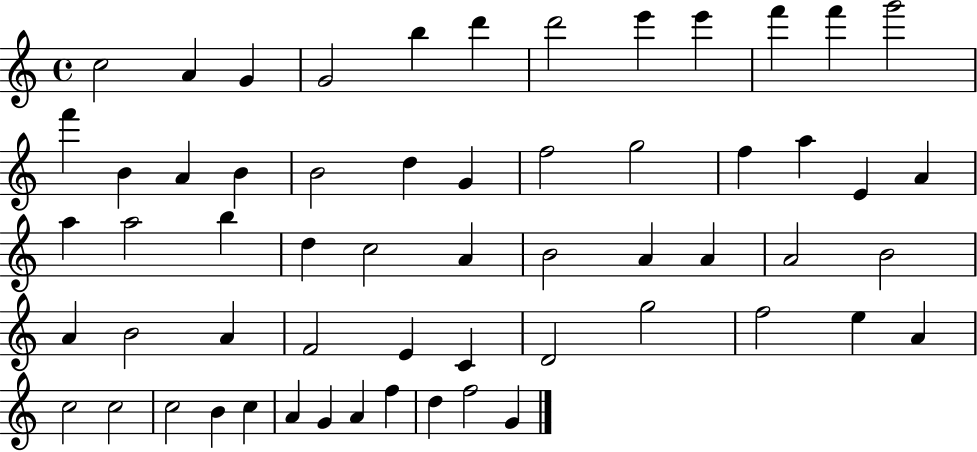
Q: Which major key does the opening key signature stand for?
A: C major